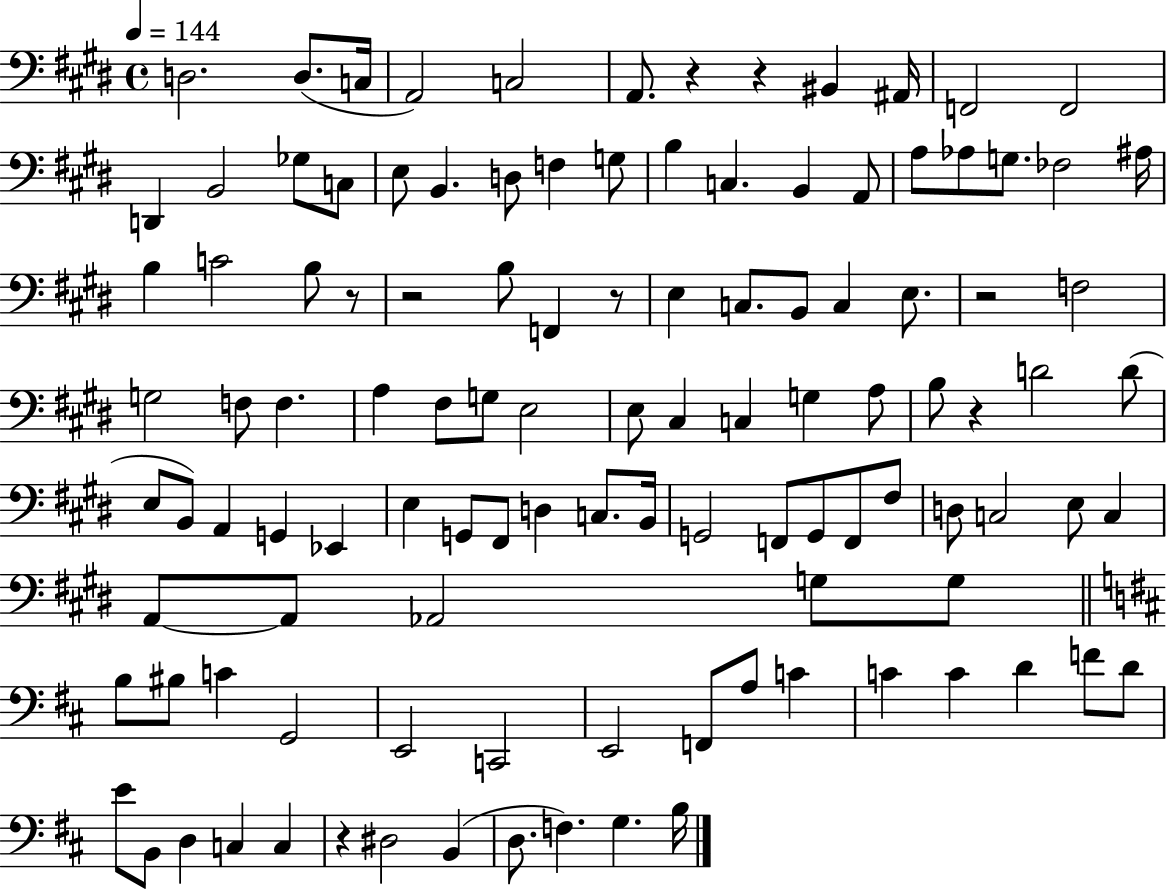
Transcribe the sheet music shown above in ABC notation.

X:1
T:
M:C
L:1/8
Q:1/4=144
K:E clef=bass
=D,6 (=D,3/2 =C,/2 | A,,4) =C,4 | A,,3/2 z2 z2 ^B,,2 ^A,,/2 | =F,,4 =F,,4 |
=D,,2 B,,4 _G, =C, | E, B,,3 =D, =F,2 =G, | B,2 =C,3 B,,2 A,, | A, _A, =G,3/2 _F,4 ^A,/2 |
B,2 =C4 B, z | z4 B, =F,,2 z | E,2 =C,3/2 B,, =C,2 E,3/2 | z4 =F,4 |
=G,4 =F, =F,3 | A,2 F, =G, E,4 | E, C,2 =C,2 =G,2 A, | B, z2 =D4 (=D |
E, B,,) A,,2 =G,,2 _E,,2 | E,2 =G,, F,, =D,2 =C,3/2 B,,/2 | =G,,4 =F,, =G,, =F,, ^F, | =D, =C,4 E, =C,2 |
A,,- A,, _A,,4 =G, =G, ||
K:Bm clef=bass
B, ^B, =C2 G,,4 | E,,4 =C,,4 | E,,4 =F,, A, =C2 | =C2 =C2 D2 =F D |
E B,, D,2 =C,2 =C,2 | z2 ^D,4 (B,,2 | D,3/2 =F,3) G,3 B,/2 |]